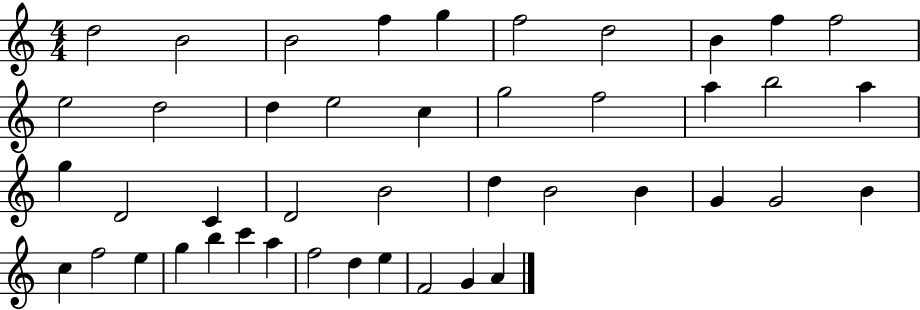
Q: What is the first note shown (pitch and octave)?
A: D5